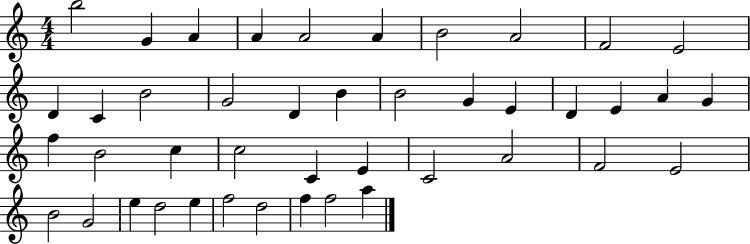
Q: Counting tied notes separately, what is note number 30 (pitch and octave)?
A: C4